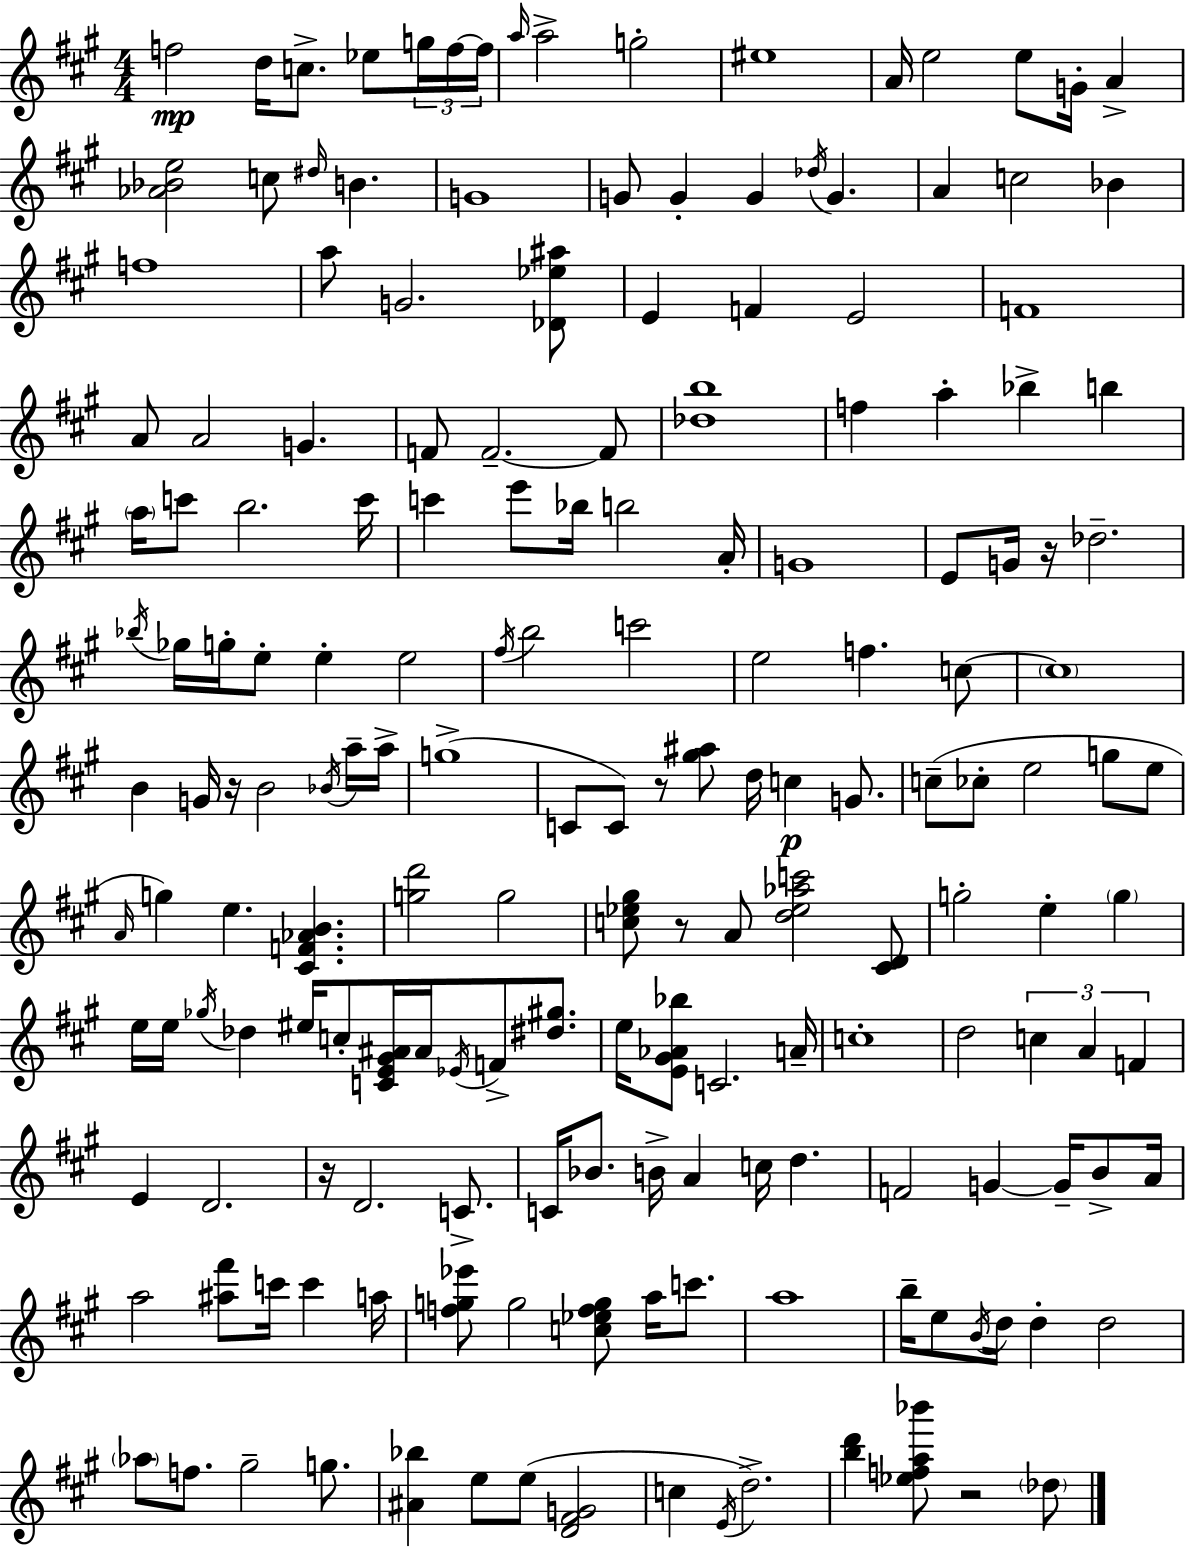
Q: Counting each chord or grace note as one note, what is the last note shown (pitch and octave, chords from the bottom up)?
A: Db5